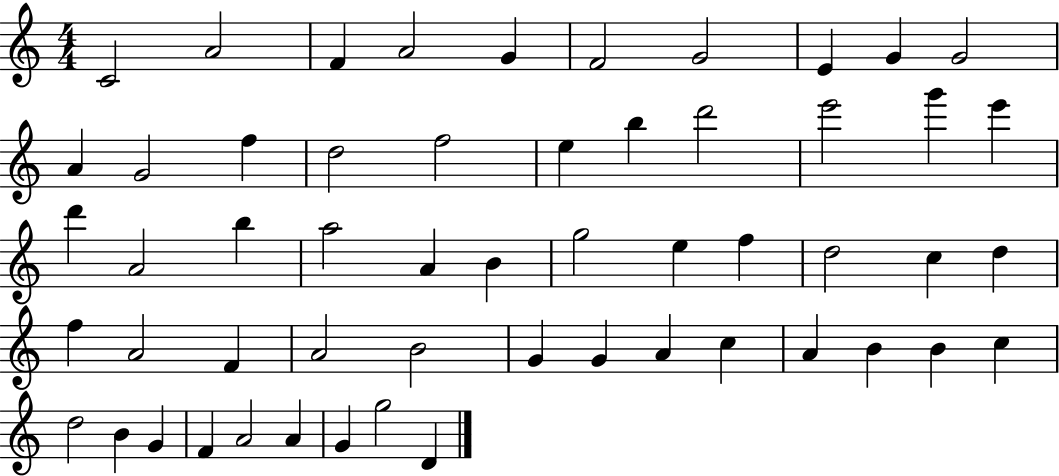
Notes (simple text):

C4/h A4/h F4/q A4/h G4/q F4/h G4/h E4/q G4/q G4/h A4/q G4/h F5/q D5/h F5/h E5/q B5/q D6/h E6/h G6/q E6/q D6/q A4/h B5/q A5/h A4/q B4/q G5/h E5/q F5/q D5/h C5/q D5/q F5/q A4/h F4/q A4/h B4/h G4/q G4/q A4/q C5/q A4/q B4/q B4/q C5/q D5/h B4/q G4/q F4/q A4/h A4/q G4/q G5/h D4/q